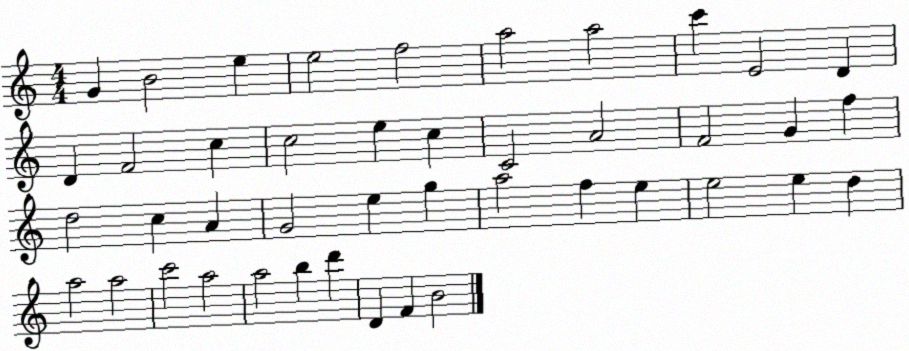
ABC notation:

X:1
T:
M:4/4
L:1/8
K:C
G2 B4 e2 | e4 f4 | a4 a4 | c'2 E4 D2 |
D2 F4 c2 | c4 e2 c2 | C4 A4 | F4 G2 f2 |
d4 c2 A2 | G4 e2 g2 | a4 f2 e2 | e4 e2 d2 |
a4 a4 | c'4 a4 | a4 b2 d'2 | D2 F2 B4 |]